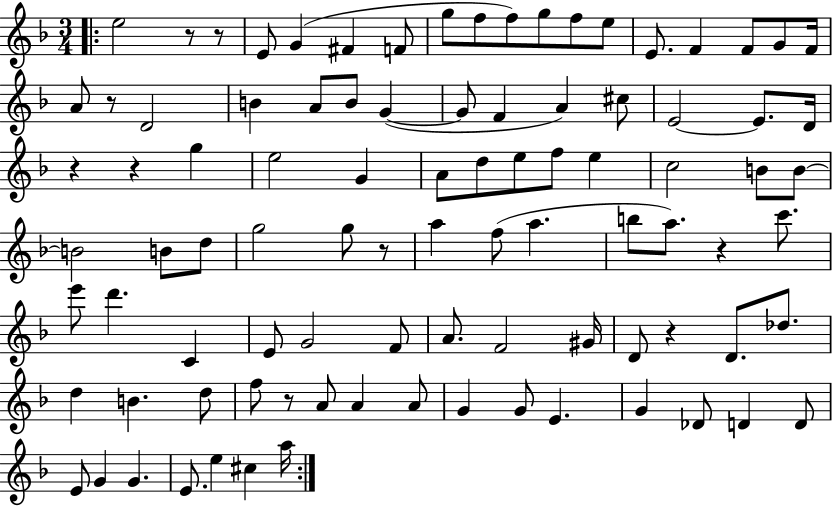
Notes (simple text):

E5/h R/e R/e E4/e G4/q F#4/q F4/e G5/e F5/e F5/e G5/e F5/e E5/e E4/e. F4/q F4/e G4/e F4/s A4/e R/e D4/h B4/q A4/e B4/e G4/q G4/e F4/q A4/q C#5/e E4/h E4/e. D4/s R/q R/q G5/q E5/h G4/q A4/e D5/e E5/e F5/e E5/q C5/h B4/e B4/e B4/h B4/e D5/e G5/h G5/e R/e A5/q F5/e A5/q. B5/e A5/e. R/q C6/e. E6/e D6/q. C4/q E4/e G4/h F4/e A4/e. F4/h G#4/s D4/e R/q D4/e. Db5/e. D5/q B4/q. D5/e F5/e R/e A4/e A4/q A4/e G4/q G4/e E4/q. G4/q Db4/e D4/q D4/e E4/e G4/q G4/q. E4/e. E5/q C#5/q A5/s